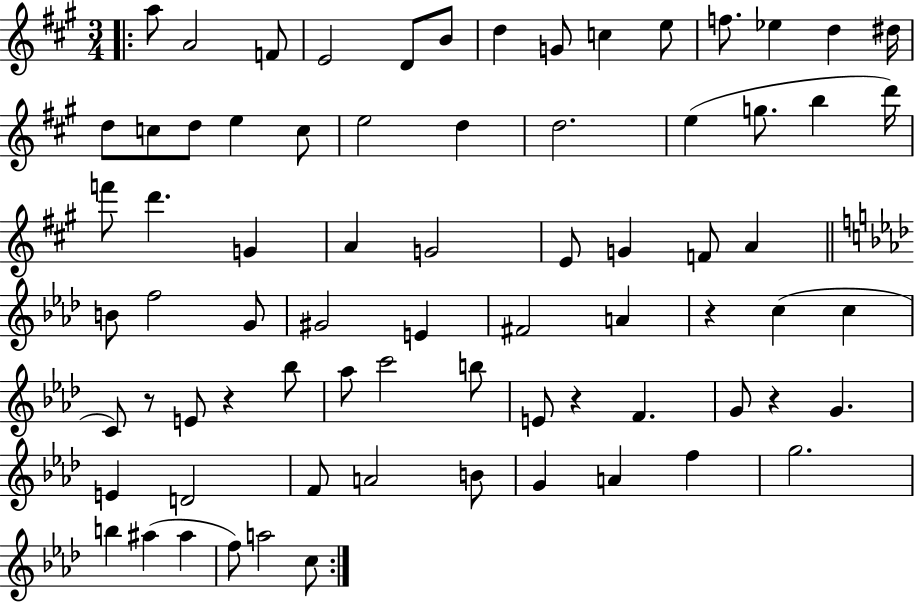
A5/e A4/h F4/e E4/h D4/e B4/e D5/q G4/e C5/q E5/e F5/e. Eb5/q D5/q D#5/s D5/e C5/e D5/e E5/q C5/e E5/h D5/q D5/h. E5/q G5/e. B5/q D6/s F6/e D6/q. G4/q A4/q G4/h E4/e G4/q F4/e A4/q B4/e F5/h G4/e G#4/h E4/q F#4/h A4/q R/q C5/q C5/q C4/e R/e E4/e R/q Bb5/e Ab5/e C6/h B5/e E4/e R/q F4/q. G4/e R/q G4/q. E4/q D4/h F4/e A4/h B4/e G4/q A4/q F5/q G5/h. B5/q A#5/q A#5/q F5/e A5/h C5/e